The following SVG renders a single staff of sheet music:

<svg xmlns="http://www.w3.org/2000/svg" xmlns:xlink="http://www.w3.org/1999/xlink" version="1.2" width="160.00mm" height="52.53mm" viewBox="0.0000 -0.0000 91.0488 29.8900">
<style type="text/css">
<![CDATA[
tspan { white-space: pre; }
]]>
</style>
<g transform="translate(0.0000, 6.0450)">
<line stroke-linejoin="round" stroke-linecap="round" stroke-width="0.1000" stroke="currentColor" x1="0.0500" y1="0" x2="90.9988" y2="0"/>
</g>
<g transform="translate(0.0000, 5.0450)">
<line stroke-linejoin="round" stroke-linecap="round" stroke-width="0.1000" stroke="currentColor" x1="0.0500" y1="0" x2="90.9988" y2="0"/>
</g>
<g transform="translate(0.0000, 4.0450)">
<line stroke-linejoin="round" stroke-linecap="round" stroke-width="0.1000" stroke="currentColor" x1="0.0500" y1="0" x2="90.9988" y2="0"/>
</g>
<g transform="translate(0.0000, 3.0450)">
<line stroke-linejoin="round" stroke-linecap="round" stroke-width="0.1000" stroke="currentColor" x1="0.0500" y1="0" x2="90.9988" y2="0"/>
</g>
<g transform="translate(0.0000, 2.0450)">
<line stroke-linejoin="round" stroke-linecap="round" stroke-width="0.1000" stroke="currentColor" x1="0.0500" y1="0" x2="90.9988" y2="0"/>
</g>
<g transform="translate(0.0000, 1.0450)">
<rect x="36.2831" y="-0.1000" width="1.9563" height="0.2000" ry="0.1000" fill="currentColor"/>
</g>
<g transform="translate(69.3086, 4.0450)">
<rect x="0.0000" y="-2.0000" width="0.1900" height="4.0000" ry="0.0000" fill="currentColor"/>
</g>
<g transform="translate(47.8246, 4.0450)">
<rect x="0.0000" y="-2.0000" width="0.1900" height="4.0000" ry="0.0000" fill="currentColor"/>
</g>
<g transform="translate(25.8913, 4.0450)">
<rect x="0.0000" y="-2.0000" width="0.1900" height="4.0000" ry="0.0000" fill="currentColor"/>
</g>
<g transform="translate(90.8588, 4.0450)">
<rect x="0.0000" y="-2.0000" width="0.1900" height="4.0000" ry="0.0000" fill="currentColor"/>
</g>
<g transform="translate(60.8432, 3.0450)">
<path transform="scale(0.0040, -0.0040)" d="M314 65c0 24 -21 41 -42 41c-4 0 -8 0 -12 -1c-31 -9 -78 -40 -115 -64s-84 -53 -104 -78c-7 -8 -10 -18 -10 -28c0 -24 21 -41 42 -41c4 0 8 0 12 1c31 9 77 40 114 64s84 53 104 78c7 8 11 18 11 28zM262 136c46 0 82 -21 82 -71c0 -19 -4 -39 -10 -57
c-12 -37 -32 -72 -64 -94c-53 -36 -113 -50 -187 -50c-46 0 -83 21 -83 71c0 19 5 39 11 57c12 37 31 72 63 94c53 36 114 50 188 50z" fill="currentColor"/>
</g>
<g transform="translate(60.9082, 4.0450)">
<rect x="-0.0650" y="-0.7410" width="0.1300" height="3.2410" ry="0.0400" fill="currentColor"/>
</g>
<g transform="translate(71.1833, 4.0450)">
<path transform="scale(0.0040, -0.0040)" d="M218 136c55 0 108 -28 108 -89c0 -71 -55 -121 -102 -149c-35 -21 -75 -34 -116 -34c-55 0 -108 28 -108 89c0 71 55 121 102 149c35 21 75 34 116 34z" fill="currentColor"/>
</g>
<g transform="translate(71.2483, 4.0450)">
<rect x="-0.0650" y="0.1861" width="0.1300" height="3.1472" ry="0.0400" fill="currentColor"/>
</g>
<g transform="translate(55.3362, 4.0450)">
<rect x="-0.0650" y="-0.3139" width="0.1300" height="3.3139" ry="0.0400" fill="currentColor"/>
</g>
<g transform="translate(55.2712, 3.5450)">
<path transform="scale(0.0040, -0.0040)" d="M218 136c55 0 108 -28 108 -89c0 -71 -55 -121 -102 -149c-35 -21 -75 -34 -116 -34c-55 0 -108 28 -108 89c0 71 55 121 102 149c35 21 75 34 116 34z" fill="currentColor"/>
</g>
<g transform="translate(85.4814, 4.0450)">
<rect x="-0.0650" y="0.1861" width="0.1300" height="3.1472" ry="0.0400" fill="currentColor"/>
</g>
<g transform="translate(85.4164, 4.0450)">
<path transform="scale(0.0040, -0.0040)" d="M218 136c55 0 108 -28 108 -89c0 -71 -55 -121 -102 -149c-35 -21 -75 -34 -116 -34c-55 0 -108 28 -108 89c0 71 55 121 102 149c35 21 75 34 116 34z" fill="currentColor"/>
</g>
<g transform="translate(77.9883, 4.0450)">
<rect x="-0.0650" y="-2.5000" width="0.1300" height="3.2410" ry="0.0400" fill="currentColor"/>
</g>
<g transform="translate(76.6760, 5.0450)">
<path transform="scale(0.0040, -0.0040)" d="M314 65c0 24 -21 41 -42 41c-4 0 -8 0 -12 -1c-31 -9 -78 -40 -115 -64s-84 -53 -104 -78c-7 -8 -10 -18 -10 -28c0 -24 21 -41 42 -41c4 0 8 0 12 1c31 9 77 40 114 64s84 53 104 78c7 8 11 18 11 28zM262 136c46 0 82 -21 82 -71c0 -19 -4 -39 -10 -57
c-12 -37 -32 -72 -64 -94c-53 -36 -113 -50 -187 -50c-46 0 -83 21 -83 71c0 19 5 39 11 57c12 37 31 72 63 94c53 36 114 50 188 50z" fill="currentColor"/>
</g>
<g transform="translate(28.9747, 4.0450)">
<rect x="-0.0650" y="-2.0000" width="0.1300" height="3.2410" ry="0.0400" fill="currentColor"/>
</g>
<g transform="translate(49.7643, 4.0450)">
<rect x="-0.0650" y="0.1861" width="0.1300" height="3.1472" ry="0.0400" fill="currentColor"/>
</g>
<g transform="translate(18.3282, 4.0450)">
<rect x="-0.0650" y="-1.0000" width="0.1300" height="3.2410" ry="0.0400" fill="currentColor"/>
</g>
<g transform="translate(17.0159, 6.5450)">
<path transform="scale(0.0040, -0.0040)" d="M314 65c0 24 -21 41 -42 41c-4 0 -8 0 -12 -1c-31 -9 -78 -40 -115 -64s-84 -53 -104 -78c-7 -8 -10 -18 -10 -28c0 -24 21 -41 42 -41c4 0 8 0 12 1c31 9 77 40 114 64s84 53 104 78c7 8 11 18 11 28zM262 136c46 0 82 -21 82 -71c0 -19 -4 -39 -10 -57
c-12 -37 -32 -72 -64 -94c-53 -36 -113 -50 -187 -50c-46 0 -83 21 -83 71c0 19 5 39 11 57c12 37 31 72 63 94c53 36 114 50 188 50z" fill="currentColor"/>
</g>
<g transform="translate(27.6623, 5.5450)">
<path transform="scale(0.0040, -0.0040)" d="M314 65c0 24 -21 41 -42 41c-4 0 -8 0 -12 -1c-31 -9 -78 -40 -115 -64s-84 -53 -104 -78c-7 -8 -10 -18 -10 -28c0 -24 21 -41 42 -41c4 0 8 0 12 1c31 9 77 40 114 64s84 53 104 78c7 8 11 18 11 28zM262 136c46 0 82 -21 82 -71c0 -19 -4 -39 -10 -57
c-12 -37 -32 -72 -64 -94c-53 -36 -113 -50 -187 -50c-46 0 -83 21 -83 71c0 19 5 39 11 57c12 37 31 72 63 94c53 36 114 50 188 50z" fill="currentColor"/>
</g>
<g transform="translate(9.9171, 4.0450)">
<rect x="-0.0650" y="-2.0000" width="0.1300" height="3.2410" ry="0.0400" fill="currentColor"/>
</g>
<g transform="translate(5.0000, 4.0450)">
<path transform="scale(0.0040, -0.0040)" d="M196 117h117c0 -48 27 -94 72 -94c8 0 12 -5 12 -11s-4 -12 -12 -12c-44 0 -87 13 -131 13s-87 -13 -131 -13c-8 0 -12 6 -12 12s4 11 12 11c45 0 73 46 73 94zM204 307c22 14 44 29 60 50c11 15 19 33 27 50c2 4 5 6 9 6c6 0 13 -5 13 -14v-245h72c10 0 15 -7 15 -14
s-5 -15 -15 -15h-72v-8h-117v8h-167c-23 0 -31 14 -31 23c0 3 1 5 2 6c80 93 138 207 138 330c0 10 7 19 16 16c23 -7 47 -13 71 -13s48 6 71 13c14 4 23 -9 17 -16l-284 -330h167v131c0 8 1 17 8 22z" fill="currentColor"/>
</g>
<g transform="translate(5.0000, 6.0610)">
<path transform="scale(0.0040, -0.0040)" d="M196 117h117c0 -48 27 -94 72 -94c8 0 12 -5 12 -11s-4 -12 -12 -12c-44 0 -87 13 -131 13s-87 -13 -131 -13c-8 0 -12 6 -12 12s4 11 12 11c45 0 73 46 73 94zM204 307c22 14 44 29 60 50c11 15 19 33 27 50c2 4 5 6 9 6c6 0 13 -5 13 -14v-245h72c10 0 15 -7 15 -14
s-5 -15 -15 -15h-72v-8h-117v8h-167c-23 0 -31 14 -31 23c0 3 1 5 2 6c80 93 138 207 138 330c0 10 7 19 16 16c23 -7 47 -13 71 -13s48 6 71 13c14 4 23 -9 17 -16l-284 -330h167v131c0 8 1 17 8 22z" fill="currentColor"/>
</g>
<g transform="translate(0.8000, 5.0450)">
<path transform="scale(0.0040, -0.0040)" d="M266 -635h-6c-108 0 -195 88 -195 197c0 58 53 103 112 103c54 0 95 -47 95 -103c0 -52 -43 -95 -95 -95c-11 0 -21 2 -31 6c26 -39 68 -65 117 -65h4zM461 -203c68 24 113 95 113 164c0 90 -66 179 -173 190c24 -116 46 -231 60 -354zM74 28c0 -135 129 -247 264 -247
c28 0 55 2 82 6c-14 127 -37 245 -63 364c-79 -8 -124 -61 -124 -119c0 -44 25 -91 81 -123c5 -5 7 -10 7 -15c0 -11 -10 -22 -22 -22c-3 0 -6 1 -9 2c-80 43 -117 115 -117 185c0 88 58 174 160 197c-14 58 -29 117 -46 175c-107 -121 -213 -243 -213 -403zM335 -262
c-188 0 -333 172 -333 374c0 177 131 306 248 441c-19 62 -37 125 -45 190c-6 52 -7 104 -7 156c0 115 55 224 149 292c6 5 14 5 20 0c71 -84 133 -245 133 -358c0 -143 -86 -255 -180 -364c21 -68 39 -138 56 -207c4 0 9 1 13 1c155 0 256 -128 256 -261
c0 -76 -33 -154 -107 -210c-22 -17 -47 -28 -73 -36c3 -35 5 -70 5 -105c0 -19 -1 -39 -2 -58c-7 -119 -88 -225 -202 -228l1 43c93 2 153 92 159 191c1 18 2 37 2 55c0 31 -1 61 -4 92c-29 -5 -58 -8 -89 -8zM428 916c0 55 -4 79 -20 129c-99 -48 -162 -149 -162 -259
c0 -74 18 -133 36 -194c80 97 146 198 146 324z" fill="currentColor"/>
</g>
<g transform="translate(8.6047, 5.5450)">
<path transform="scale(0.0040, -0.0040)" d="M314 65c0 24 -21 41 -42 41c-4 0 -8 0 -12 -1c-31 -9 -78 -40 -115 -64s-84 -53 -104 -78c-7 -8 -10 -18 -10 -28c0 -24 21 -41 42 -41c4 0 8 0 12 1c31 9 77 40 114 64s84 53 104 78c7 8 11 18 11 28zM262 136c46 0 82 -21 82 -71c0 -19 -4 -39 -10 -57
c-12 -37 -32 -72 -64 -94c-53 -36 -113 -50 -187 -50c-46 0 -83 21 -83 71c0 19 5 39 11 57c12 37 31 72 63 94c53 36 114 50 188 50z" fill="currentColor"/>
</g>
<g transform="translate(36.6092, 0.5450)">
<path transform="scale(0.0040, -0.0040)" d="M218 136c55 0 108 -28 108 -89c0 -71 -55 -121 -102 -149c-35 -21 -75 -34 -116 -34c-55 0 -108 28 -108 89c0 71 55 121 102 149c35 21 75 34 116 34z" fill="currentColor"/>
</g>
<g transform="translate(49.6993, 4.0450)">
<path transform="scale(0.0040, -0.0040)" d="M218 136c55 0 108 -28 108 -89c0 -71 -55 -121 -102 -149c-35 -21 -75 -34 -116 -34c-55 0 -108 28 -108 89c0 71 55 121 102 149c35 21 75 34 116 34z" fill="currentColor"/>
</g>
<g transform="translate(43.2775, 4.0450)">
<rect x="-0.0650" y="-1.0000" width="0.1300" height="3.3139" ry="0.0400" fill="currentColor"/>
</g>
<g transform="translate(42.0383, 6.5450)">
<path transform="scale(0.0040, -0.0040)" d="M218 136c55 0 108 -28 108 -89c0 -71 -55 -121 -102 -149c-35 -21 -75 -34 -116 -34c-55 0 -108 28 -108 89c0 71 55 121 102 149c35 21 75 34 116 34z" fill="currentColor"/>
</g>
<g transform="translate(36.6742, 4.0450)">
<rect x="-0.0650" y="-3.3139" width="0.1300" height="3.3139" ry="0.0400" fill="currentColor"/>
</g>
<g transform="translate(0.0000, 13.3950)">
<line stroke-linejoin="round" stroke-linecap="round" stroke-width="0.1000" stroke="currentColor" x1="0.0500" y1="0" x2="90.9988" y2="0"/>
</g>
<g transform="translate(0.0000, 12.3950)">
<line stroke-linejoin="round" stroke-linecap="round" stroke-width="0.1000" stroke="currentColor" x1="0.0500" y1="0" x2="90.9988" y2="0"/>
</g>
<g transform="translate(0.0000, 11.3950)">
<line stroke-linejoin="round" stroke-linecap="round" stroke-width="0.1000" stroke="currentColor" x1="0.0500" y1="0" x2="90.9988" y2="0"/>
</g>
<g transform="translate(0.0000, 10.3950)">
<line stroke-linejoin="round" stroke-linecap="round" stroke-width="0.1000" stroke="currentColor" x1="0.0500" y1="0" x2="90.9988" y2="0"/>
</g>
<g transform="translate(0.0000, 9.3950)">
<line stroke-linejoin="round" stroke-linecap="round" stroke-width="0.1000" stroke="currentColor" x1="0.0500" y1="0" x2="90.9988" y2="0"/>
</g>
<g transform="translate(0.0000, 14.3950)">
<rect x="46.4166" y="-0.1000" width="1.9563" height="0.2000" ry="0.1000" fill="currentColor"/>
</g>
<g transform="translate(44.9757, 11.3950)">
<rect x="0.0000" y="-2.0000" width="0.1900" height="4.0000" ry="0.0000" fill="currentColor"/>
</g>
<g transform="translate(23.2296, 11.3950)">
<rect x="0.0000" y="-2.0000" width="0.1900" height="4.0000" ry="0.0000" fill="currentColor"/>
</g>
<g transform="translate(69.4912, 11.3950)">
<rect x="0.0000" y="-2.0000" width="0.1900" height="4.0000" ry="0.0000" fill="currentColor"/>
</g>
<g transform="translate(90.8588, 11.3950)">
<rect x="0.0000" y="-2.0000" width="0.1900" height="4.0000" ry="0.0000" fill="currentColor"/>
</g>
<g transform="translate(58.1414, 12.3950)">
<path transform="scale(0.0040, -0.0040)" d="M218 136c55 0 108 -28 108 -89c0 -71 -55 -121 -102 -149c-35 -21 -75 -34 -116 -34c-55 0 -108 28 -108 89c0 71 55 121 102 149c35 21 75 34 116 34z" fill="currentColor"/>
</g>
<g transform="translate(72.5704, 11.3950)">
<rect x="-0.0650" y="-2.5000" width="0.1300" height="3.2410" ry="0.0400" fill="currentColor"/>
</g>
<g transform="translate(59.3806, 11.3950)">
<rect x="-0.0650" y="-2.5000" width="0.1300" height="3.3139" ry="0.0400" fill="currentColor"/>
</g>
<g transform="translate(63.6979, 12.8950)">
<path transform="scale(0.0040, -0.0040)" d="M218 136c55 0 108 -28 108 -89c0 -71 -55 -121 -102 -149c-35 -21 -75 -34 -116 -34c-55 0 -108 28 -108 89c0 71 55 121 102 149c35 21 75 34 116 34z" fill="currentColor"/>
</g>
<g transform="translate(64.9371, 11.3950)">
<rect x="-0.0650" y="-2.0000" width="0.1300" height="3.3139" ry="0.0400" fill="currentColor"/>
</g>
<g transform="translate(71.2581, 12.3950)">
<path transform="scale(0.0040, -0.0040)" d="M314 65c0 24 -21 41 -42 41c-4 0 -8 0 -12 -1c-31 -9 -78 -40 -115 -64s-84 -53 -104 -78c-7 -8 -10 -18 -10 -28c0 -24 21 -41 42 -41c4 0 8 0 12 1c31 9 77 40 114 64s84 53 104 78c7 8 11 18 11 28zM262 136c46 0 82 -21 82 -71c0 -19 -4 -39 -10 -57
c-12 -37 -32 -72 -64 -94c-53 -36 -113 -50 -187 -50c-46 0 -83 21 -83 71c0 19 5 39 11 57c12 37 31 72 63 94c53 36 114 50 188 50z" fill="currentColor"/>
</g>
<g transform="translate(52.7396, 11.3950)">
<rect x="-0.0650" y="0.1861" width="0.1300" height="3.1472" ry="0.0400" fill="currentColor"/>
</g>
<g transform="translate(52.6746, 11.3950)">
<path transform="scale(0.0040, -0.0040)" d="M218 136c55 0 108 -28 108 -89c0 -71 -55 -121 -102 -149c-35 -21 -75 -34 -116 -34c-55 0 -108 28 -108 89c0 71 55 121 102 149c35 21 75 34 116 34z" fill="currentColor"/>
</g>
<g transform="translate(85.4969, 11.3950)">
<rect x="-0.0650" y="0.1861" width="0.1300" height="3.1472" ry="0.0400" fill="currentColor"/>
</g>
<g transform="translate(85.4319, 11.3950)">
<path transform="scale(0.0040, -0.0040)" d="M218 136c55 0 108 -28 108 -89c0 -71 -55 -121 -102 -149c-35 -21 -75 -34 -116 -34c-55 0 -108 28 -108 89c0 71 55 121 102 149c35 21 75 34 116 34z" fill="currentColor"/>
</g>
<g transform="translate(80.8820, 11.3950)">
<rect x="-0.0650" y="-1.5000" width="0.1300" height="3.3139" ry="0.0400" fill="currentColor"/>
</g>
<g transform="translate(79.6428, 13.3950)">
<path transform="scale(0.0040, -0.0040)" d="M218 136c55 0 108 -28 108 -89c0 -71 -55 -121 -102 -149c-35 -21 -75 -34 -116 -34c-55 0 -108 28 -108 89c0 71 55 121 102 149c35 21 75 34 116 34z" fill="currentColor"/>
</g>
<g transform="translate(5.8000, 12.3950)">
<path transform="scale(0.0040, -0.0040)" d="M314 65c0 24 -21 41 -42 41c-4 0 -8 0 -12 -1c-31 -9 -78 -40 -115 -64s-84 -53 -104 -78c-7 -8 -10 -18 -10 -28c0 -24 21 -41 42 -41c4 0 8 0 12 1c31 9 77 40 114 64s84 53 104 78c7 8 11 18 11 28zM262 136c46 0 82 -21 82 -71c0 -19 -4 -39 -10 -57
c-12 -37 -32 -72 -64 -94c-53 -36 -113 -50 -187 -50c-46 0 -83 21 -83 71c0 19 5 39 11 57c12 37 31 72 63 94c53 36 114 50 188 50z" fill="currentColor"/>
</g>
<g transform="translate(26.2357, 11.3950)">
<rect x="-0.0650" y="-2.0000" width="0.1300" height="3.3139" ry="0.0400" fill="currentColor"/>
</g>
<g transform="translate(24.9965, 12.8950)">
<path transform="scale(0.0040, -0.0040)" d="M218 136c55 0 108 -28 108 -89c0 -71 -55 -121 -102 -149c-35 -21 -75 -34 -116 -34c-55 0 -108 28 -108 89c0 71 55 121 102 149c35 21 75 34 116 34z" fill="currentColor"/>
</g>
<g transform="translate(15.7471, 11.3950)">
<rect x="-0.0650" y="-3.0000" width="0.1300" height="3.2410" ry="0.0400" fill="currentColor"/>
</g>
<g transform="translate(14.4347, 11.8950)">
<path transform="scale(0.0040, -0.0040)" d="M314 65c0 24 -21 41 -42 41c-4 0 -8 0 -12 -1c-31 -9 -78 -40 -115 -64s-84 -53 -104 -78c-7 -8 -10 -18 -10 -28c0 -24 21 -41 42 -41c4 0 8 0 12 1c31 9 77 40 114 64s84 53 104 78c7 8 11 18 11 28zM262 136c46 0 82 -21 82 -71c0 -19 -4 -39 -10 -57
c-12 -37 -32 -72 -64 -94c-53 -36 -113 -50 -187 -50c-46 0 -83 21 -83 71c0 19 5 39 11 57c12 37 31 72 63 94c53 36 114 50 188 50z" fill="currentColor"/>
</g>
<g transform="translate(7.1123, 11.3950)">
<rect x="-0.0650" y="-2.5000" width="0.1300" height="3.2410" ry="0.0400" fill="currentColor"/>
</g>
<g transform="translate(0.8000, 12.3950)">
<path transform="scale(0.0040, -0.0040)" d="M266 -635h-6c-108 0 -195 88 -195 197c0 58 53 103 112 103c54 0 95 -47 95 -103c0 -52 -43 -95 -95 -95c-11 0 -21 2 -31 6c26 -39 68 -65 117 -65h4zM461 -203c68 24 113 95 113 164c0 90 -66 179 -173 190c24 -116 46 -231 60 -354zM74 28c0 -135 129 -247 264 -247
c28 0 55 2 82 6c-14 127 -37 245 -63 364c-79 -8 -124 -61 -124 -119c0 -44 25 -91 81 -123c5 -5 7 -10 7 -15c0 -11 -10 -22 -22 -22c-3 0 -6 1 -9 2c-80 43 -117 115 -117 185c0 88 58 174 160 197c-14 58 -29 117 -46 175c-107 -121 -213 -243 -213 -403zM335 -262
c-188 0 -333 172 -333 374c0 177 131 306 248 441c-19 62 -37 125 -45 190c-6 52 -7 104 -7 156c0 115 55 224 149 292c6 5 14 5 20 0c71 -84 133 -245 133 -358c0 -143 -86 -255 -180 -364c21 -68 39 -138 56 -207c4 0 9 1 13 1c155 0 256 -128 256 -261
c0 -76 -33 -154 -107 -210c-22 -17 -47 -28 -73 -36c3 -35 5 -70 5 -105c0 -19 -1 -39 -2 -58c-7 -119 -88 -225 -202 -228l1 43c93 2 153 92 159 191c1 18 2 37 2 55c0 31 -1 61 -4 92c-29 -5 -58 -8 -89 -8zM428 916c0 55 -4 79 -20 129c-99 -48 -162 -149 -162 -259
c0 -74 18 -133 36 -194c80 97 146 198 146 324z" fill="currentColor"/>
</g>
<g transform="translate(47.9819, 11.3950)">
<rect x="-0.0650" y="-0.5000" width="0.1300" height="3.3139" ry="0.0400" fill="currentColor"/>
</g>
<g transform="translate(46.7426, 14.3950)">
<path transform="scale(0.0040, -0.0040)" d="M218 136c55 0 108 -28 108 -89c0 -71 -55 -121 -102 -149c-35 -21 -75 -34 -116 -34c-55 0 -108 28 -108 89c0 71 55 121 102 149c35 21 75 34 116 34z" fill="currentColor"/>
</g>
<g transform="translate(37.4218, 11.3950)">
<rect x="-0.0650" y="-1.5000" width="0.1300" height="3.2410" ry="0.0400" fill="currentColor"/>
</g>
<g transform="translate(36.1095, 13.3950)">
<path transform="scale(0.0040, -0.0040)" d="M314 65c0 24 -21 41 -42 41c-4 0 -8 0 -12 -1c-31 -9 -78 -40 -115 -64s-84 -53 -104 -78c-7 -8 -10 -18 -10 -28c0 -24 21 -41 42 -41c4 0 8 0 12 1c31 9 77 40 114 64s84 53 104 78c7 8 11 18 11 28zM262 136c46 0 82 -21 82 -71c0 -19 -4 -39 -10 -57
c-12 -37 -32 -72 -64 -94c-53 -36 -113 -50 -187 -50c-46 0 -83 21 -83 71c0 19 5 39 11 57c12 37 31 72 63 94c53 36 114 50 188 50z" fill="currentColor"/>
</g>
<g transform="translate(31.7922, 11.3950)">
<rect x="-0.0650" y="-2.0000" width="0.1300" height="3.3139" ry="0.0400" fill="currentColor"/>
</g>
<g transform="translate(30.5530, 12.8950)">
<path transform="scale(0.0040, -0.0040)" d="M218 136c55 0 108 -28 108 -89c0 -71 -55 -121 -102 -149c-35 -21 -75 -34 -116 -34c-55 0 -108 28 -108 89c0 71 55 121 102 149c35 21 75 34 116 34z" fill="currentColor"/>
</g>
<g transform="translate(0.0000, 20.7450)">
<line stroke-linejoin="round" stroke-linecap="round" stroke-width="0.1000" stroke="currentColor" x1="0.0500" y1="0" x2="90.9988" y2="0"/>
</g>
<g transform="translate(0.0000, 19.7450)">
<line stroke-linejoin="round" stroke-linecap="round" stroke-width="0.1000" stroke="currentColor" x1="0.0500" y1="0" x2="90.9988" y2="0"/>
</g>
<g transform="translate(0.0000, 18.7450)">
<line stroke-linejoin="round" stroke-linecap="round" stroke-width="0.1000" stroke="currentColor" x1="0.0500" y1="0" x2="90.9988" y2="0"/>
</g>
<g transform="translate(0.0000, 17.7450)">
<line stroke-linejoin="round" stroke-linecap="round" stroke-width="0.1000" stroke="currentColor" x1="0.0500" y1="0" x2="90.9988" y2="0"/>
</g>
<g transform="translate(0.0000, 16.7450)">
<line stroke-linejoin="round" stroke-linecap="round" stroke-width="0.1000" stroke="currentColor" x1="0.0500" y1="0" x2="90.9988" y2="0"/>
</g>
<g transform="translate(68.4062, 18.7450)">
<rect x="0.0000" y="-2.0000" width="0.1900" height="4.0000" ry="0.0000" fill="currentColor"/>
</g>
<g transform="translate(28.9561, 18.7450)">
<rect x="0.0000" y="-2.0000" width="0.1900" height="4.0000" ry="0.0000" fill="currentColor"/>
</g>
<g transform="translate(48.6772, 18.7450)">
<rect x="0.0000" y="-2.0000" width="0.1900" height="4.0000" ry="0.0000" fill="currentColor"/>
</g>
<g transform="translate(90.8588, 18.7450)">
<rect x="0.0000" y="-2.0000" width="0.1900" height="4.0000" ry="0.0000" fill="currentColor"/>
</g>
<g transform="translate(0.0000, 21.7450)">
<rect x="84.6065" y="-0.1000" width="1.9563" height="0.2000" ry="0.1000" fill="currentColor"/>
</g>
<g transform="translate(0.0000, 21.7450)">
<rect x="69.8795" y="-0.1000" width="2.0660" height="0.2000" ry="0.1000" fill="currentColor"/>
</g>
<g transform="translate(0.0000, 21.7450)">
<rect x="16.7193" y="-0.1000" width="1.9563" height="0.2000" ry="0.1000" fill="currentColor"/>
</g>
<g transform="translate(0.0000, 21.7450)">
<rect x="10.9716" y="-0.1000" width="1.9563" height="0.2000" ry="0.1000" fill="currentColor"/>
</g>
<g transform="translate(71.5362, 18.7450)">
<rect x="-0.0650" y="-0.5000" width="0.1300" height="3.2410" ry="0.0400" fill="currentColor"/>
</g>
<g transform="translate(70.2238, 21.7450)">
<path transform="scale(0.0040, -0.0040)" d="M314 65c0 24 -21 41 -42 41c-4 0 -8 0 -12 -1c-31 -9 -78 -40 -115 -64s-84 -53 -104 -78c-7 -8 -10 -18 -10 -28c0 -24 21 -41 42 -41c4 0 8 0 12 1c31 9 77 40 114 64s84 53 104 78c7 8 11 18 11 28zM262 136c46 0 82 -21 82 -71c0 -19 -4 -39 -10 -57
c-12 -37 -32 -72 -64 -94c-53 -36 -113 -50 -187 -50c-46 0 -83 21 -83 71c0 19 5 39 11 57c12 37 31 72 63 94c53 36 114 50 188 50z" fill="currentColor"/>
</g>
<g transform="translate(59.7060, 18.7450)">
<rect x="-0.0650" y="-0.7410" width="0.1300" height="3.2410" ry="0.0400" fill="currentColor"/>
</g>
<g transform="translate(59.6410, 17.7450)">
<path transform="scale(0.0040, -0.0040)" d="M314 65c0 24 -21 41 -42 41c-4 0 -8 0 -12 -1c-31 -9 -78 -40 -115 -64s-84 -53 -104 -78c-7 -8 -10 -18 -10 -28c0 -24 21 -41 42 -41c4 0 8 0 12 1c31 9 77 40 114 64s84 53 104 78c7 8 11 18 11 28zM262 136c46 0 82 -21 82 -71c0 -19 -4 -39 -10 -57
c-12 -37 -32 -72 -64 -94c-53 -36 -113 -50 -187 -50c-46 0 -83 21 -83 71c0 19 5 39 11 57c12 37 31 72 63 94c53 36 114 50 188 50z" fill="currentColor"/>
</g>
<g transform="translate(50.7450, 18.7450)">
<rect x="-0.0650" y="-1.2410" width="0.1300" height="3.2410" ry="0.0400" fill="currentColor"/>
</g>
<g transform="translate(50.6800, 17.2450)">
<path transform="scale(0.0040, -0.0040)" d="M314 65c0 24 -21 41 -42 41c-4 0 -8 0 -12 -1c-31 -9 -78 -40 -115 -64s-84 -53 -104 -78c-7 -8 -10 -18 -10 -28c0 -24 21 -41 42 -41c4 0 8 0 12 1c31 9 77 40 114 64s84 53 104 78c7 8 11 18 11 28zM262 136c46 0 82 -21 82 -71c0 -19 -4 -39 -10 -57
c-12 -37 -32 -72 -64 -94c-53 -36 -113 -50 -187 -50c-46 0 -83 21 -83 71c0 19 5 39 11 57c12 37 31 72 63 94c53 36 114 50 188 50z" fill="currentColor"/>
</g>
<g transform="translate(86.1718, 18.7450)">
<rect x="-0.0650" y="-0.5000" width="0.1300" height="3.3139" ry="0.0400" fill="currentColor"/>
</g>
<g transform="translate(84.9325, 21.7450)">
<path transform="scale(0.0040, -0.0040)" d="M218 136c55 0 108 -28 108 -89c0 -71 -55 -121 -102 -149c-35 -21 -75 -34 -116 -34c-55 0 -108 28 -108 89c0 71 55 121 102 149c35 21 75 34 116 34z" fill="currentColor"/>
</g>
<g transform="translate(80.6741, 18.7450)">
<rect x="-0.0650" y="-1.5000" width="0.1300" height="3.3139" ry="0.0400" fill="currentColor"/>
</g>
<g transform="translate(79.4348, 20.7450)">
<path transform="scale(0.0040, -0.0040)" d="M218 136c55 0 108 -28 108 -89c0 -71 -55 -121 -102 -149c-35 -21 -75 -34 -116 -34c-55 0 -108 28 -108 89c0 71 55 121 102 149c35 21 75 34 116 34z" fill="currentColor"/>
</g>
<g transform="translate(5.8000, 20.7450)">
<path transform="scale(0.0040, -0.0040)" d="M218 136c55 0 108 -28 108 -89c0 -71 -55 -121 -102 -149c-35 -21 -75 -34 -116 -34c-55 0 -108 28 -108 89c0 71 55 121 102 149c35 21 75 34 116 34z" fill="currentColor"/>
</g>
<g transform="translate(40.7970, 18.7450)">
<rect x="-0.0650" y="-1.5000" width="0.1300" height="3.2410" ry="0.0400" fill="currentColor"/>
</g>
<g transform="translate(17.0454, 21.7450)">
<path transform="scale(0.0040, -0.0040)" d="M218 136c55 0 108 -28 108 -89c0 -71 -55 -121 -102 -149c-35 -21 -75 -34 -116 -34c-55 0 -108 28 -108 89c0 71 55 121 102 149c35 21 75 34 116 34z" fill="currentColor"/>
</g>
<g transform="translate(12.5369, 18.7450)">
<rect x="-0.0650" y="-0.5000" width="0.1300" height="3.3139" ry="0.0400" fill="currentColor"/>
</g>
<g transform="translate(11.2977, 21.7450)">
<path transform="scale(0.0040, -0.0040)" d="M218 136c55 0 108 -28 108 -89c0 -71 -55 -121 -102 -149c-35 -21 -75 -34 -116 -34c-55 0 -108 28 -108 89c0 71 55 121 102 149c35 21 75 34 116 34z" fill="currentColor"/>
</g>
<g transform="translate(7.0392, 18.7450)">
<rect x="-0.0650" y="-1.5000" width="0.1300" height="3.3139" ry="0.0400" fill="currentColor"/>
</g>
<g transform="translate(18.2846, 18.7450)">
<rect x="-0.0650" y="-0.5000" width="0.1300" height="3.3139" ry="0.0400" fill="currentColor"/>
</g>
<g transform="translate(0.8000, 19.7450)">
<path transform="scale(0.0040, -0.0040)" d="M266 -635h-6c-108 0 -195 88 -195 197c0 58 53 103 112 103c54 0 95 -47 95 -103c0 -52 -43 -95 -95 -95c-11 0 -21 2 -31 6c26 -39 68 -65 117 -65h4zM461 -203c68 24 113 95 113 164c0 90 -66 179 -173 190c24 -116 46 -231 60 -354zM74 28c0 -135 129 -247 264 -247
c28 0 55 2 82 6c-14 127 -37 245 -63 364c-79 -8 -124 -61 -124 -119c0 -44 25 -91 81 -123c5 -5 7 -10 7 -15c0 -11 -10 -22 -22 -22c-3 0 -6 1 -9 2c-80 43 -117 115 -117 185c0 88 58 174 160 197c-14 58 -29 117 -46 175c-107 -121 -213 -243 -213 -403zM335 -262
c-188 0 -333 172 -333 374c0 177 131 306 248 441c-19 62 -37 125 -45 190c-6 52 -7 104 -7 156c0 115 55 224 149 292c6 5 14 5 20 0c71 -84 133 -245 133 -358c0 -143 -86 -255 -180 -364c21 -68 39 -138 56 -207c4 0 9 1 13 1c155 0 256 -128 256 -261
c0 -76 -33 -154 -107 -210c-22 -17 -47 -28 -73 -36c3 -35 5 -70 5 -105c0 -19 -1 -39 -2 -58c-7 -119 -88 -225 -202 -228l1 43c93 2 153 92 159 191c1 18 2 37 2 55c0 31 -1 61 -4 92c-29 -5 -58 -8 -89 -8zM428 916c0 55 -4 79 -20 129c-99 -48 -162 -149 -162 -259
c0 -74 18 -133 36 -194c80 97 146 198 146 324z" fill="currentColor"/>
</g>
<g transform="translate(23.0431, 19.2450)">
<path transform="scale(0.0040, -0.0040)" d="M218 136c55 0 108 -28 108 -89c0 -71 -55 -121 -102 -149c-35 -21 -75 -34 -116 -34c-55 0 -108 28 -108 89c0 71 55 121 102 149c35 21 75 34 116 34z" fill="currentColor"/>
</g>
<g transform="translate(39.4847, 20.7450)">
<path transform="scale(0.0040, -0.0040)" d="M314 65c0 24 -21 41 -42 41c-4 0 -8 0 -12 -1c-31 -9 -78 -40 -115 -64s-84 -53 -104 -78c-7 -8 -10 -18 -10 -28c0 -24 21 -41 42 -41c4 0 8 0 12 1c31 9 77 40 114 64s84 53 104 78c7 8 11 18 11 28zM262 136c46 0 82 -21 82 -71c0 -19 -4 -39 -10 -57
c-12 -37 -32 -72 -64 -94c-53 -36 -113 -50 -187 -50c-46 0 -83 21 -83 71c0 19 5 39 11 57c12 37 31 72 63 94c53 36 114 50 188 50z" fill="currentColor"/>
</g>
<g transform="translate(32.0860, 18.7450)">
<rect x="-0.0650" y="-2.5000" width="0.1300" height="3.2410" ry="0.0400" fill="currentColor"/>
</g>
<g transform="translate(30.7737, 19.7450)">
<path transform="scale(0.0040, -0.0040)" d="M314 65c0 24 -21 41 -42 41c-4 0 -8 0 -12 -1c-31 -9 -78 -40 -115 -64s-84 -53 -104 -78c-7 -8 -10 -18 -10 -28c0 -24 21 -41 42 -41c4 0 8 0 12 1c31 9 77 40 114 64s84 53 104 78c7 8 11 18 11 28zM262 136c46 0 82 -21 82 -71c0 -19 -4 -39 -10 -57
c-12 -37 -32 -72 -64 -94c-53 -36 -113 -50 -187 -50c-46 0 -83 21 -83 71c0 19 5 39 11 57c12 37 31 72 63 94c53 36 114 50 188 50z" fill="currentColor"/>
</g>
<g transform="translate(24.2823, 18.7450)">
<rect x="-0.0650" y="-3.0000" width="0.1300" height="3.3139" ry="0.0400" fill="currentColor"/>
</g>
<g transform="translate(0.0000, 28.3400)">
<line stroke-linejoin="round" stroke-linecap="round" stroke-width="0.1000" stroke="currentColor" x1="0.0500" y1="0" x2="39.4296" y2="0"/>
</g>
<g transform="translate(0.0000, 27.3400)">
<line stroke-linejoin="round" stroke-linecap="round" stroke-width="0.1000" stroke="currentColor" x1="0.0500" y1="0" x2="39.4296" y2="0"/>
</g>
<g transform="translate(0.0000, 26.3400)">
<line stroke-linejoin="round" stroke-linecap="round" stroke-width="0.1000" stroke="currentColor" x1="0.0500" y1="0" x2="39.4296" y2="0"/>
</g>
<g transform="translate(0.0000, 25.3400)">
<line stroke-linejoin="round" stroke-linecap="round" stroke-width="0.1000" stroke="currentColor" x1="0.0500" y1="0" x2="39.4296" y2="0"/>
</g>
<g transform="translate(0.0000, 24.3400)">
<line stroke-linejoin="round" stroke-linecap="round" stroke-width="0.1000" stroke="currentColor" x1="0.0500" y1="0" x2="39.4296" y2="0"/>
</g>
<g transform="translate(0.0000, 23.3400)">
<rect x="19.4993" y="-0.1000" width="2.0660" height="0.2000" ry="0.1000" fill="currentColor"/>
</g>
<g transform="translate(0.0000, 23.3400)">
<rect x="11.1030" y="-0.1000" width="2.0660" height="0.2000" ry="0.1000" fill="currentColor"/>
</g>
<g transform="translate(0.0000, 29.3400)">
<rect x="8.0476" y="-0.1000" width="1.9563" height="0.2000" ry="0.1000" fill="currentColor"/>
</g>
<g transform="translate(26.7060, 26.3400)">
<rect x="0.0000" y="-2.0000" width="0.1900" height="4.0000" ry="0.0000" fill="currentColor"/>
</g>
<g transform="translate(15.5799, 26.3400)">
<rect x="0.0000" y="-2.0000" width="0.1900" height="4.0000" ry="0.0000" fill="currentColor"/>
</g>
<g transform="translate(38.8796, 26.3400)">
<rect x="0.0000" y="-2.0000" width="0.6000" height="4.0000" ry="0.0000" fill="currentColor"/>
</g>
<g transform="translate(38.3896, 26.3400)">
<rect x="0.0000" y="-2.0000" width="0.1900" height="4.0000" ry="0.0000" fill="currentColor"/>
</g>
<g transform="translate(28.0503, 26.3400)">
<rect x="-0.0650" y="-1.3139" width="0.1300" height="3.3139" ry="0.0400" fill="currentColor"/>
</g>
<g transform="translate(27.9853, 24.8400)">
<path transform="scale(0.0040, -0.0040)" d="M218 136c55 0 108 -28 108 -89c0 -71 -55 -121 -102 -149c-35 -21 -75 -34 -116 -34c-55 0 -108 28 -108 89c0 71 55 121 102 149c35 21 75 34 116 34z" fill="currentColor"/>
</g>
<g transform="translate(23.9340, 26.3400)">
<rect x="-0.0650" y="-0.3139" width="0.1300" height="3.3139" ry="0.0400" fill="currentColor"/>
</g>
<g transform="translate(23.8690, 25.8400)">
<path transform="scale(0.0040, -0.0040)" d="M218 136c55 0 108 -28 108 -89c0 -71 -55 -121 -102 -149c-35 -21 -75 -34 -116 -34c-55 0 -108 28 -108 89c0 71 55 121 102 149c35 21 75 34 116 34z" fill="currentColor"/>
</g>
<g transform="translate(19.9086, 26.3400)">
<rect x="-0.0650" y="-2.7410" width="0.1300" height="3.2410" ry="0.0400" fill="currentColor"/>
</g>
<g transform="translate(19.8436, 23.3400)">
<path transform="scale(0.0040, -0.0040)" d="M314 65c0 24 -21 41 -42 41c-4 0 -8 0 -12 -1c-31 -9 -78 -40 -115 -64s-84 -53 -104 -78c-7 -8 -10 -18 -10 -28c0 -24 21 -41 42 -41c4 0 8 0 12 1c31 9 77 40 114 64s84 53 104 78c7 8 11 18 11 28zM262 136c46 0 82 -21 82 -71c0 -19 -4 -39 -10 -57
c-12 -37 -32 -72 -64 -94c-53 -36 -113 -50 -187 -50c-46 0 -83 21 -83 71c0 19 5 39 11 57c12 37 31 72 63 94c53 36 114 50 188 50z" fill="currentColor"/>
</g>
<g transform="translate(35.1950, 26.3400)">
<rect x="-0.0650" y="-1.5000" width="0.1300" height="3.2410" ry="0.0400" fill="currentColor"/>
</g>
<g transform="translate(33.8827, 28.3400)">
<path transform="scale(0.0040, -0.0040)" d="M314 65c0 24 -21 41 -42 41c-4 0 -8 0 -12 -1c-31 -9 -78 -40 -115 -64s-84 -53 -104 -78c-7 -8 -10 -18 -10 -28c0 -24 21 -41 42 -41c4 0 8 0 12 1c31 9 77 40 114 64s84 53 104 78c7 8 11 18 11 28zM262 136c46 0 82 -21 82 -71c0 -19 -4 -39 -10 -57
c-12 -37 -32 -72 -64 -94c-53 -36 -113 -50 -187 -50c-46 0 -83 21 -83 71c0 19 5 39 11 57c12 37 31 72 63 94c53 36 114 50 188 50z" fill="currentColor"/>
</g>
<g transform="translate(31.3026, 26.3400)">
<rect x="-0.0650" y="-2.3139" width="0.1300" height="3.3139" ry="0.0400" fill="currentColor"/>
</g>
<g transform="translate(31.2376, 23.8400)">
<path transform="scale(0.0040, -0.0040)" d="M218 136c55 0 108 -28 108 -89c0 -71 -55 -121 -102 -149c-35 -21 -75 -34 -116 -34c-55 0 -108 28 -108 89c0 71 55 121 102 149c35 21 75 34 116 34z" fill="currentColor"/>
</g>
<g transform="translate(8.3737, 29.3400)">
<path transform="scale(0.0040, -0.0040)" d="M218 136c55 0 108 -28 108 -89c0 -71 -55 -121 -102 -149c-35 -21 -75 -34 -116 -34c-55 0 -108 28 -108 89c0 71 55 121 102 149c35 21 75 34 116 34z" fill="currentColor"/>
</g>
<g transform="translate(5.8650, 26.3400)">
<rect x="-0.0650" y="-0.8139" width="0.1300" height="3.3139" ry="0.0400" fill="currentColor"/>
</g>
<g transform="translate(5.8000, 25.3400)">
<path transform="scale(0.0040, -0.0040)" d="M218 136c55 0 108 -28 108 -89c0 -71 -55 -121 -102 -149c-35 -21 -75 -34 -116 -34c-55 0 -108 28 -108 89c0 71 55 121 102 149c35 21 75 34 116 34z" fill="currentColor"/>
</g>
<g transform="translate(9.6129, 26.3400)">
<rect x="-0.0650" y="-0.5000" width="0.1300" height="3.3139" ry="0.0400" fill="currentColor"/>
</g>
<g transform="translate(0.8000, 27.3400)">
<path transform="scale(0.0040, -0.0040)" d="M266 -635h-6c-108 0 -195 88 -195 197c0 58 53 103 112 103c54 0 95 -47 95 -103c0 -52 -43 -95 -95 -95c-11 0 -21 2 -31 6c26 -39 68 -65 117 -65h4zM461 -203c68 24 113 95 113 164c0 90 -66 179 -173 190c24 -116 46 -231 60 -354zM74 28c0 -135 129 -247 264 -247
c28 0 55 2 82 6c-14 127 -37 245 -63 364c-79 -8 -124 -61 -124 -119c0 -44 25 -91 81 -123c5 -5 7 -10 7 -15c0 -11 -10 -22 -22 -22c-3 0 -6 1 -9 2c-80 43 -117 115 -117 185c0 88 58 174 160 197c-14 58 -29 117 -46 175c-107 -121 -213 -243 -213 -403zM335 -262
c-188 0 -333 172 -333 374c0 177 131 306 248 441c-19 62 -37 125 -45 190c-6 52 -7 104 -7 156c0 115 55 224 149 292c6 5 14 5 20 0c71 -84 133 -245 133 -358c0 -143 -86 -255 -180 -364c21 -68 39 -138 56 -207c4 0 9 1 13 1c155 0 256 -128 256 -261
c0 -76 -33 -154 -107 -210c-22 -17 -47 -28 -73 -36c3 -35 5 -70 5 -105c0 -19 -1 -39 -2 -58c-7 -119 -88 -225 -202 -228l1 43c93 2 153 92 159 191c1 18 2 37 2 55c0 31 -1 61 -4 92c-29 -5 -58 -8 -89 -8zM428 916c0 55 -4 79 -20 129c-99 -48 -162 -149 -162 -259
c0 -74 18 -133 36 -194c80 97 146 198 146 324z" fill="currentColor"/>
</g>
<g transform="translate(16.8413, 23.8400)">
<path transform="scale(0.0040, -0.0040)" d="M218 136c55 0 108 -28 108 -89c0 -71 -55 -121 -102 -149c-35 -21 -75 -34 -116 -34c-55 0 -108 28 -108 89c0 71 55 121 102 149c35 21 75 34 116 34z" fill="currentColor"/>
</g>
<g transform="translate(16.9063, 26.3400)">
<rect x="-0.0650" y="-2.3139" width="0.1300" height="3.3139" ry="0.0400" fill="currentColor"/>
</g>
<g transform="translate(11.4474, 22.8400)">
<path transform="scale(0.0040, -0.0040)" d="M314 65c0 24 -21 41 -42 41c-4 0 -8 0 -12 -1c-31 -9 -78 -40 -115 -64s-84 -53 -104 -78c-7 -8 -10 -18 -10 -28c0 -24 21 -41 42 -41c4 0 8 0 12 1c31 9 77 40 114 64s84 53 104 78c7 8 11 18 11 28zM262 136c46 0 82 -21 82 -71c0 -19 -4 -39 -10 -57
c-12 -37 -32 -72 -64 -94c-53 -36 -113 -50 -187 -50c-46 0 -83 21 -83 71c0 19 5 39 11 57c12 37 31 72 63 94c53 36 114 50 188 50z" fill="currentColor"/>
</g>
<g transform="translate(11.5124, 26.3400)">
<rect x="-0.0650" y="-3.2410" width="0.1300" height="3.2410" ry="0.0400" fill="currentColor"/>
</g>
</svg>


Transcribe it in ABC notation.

X:1
T:
M:4/4
L:1/8
K:C
F4 D4 | F4 b2 D2 | B2 c2 d4 | B2 G4 B2 |
G4 A4 | F2 F2 E4 | C2 B2 G2 F2 | G4 E2 B2 |
E2 C2 C2 A2 | G4 E4 | e4 d4 | C4 E2 C2 |
d2 C2 b4 | g2 a4 c2 | e2 g2 E4 |]